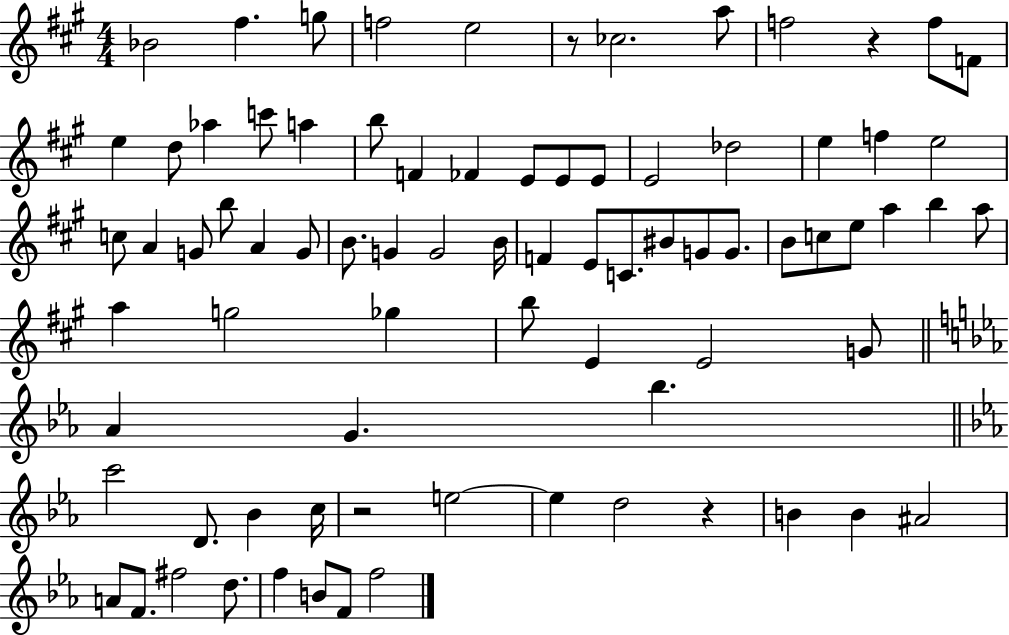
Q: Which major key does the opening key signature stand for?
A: A major